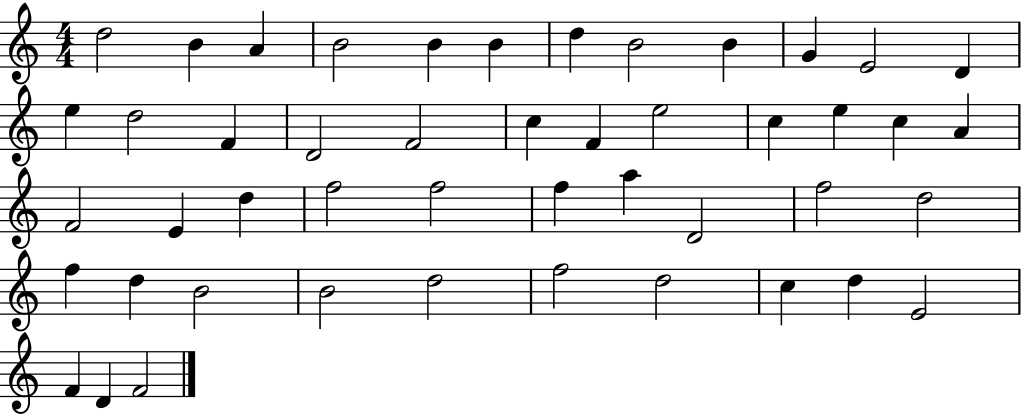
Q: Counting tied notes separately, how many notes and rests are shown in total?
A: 47